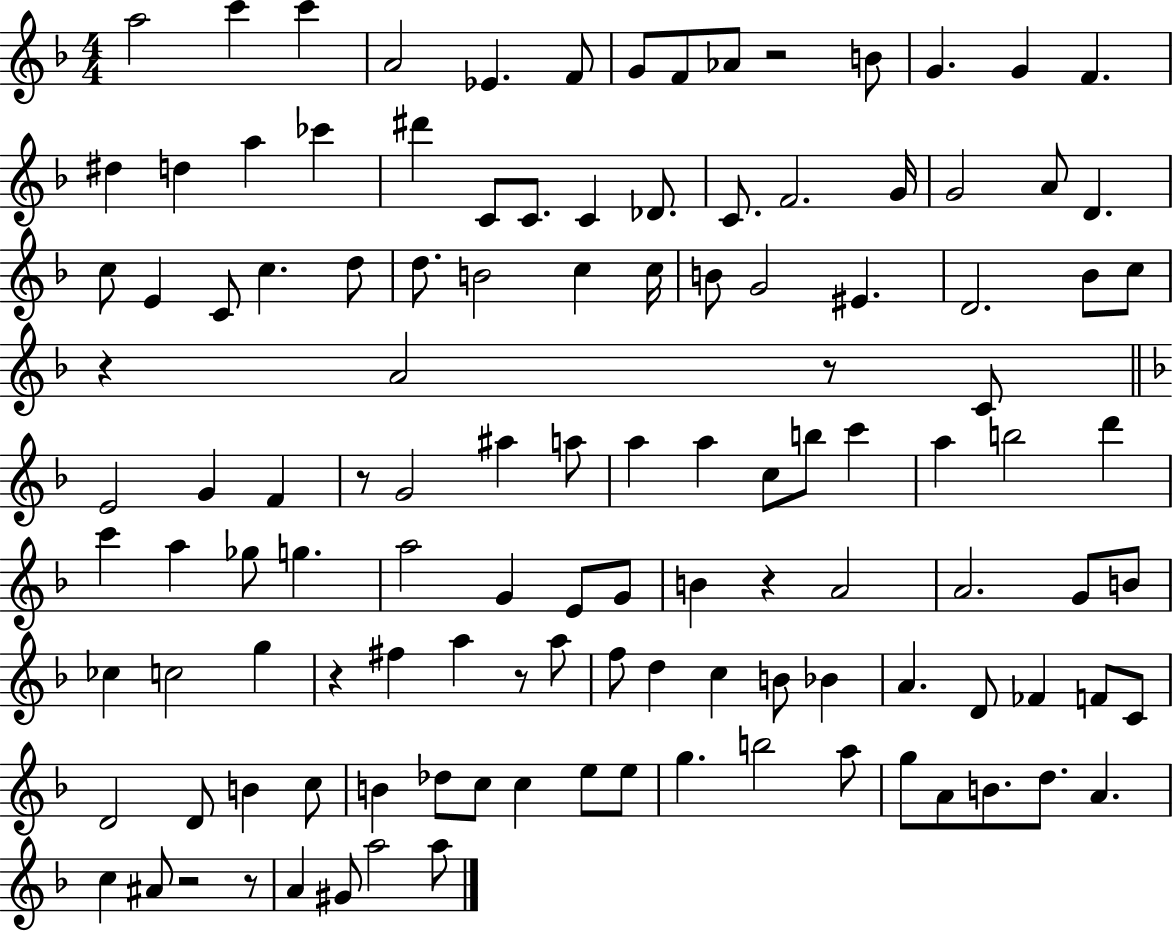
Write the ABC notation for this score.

X:1
T:
M:4/4
L:1/8
K:F
a4 c'2 c'2 | A4 _E3 F | G F _A z4 =B | G3 G2 F3 |
^d2 =d2 a2 _c'2 | ^d'2 C C3/2 C2 _D3/2 | C3/2 F6 G/2 | G4 A D3 |
c E2 C c3 d | d3/2 =B4 c2 c/2 | =B G4 ^E3 | D6 B c |
z2 A4 z C ||
K:F
E4 G2 F2 | z G4 ^a2 =a | a2 a2 c =b c'2 | a2 =b4 d'2 |
c'2 a2 _g =g3 | a4 G2 E G | =B2 z2 A4 | A6 G =B |
_c2 =c4 g2 | z2 ^f2 a2 z a | f d2 c2 =B _B2 | A3 D _F2 =F C |
D4 D =B2 c | =B2 _d c c2 e e | g3 =b4 a | g A =B3/2 d3/2 A3 |
c2 ^A z4 z | A2 ^G a4 a |]